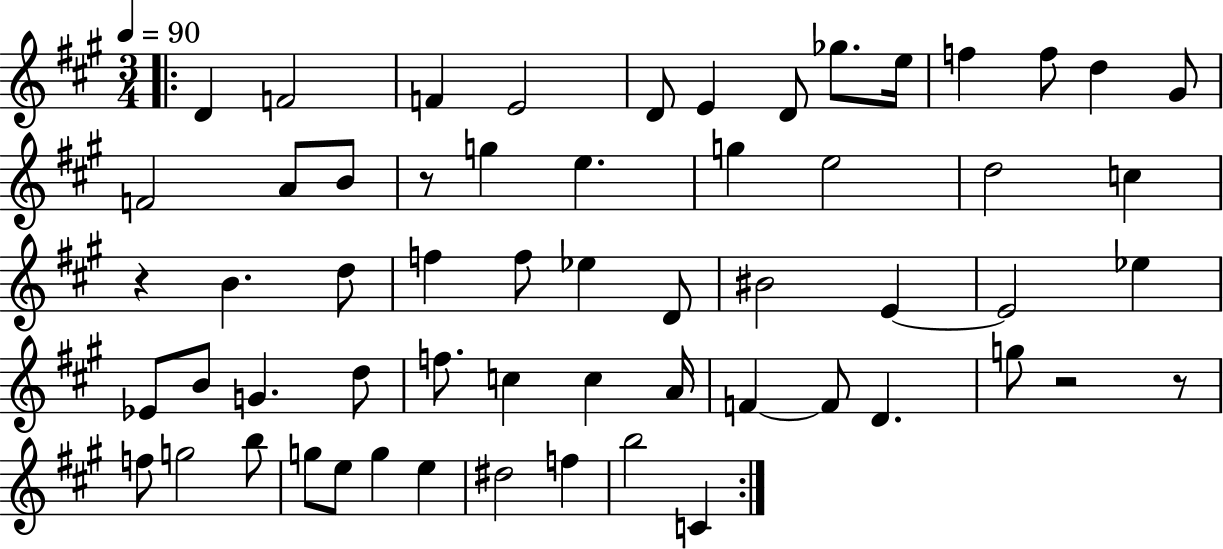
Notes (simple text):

D4/q F4/h F4/q E4/h D4/e E4/q D4/e Gb5/e. E5/s F5/q F5/e D5/q G#4/e F4/h A4/e B4/e R/e G5/q E5/q. G5/q E5/h D5/h C5/q R/q B4/q. D5/e F5/q F5/e Eb5/q D4/e B#4/h E4/q E4/h Eb5/q Eb4/e B4/e G4/q. D5/e F5/e. C5/q C5/q A4/s F4/q F4/e D4/q. G5/e R/h R/e F5/e G5/h B5/e G5/e E5/e G5/q E5/q D#5/h F5/q B5/h C4/q